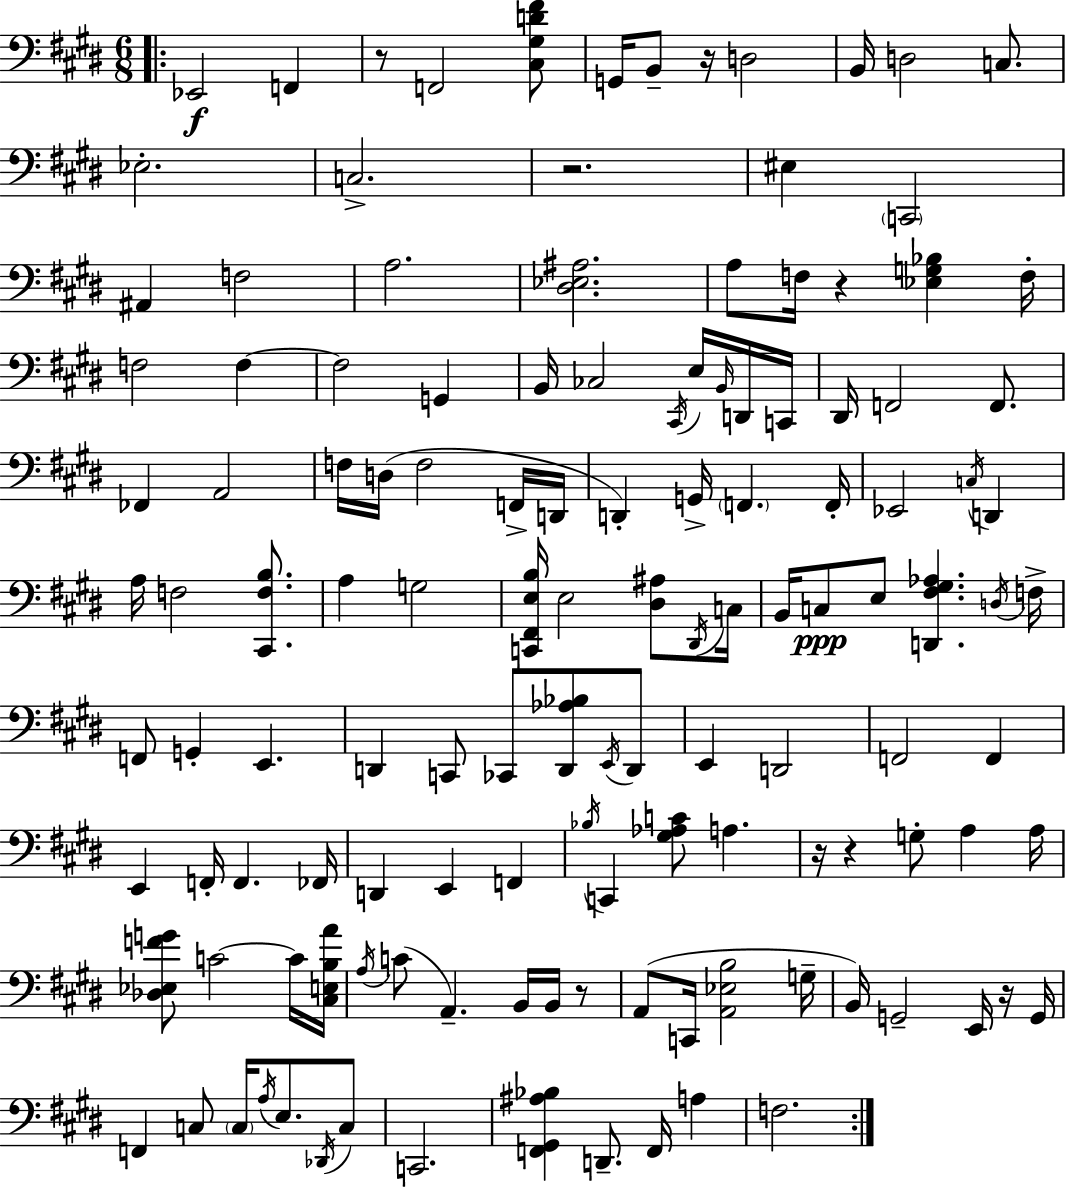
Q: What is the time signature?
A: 6/8